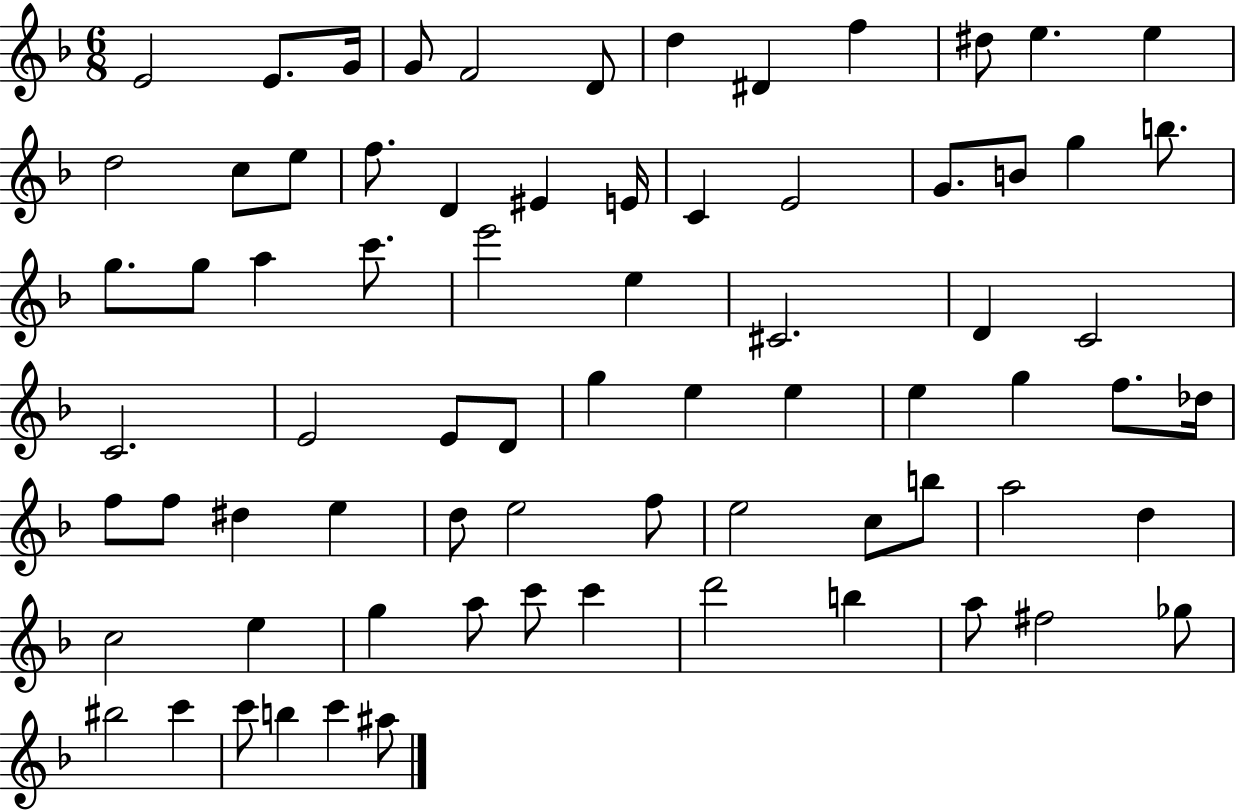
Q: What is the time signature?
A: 6/8